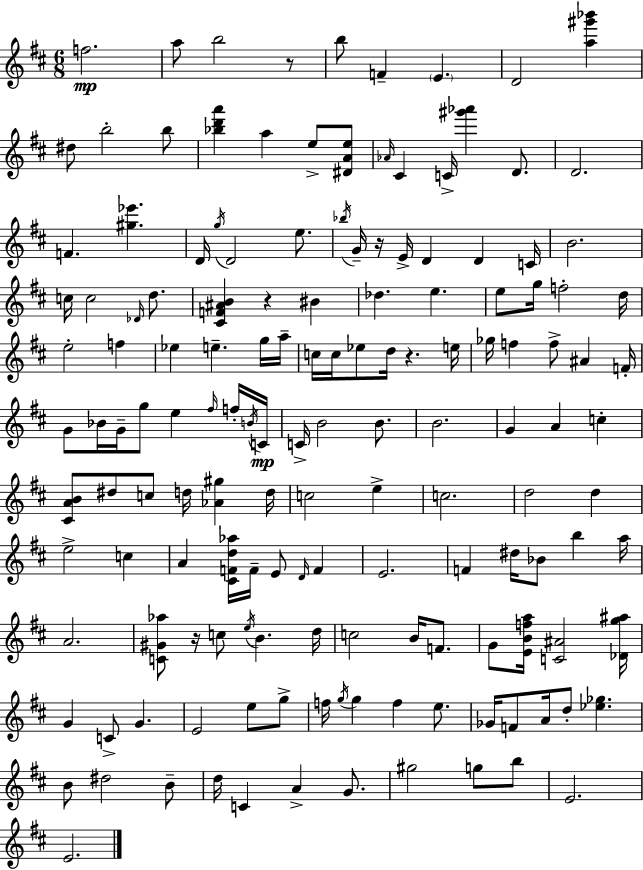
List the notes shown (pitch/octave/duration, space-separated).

F5/h. A5/e B5/h R/e B5/e F4/q E4/q. D4/h [A5,G#6,Bb6]/q D#5/e B5/h B5/e [Bb5,D6,A6]/q A5/q E5/e [D#4,A4,E5]/e {Ab4/s} C#4/q C4/s [G#6,Ab6]/q D4/e. D4/h. F4/q. [G#5,Eb6]/q. D4/s {G5/s} D4/h E5/e. {Bb5/s} G4/s R/s E4/s D4/q D4/q C4/s B4/h. C5/s C5/h {Db4/s} D5/e. [C#4,F4,A#4,B4]/q R/q B#4/q Db5/q. E5/q. E5/e G5/s F5/h D5/s E5/h F5/q Eb5/q E5/q. G5/s A5/s C5/s C5/s Eb5/e D5/s R/q. E5/s Gb5/s F5/q F5/e A#4/q F4/s G4/e Bb4/s G4/s G5/e E5/q {F#5/s} F5/s {B4/s} C4/s C4/s B4/h B4/e. B4/h. G4/q A4/q C5/q [C#4,A4,B4]/e D#5/e C5/e D5/s [Ab4,G#5]/q D5/s C5/h E5/q C5/h. D5/h D5/q E5/h C5/q A4/q [C#4,F4,D5,Ab5]/s F4/s E4/e {D4/s} F4/q E4/h. F4/q D#5/s Bb4/e B5/q A5/s A4/h. [C4,G#4,Ab5]/e R/s C5/e {E5/s} B4/q. D5/s C5/h B4/s F4/e. G4/e [E4,B4,F5,A5]/s [C4,A#4]/h [Db4,G5,A#5]/s G4/q C4/e G4/q. E4/h E5/e G5/e F5/s {G5/s} G5/q F5/q E5/e. Gb4/s F4/e A4/s D5/e [Eb5,Gb5]/q. B4/e D#5/h B4/e D5/s C4/q A4/q G4/e. G#5/h G5/e B5/e E4/h. E4/h.